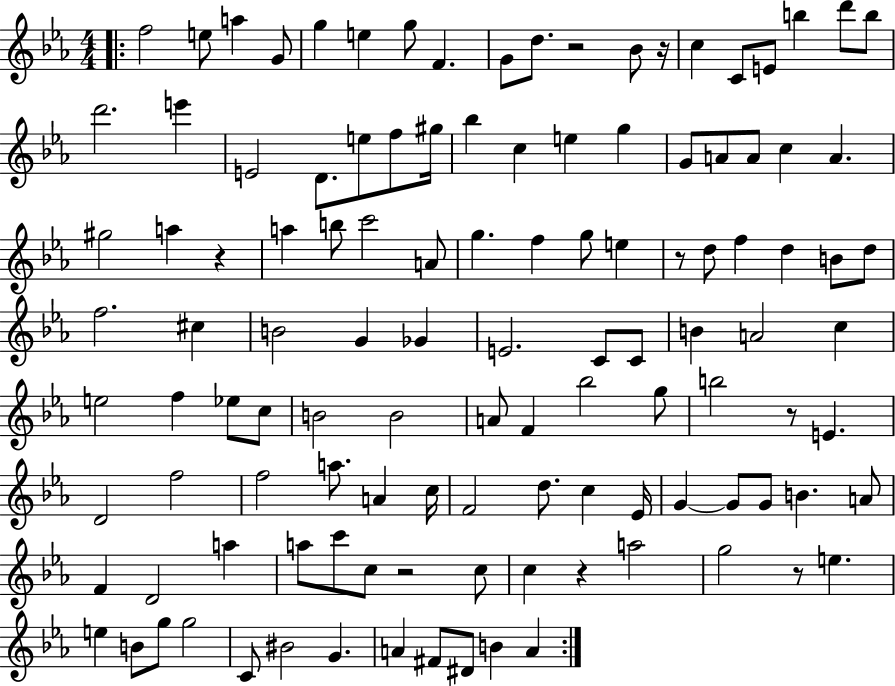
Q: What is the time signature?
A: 4/4